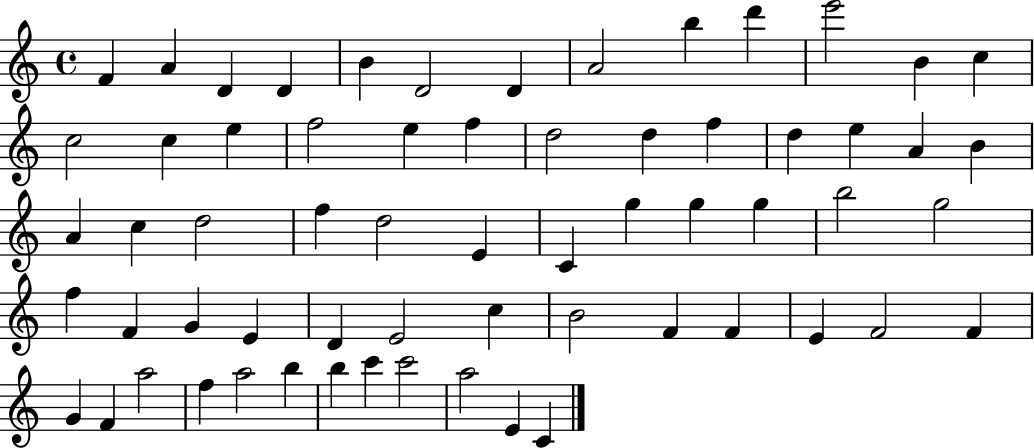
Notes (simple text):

F4/q A4/q D4/q D4/q B4/q D4/h D4/q A4/h B5/q D6/q E6/h B4/q C5/q C5/h C5/q E5/q F5/h E5/q F5/q D5/h D5/q F5/q D5/q E5/q A4/q B4/q A4/q C5/q D5/h F5/q D5/h E4/q C4/q G5/q G5/q G5/q B5/h G5/h F5/q F4/q G4/q E4/q D4/q E4/h C5/q B4/h F4/q F4/q E4/q F4/h F4/q G4/q F4/q A5/h F5/q A5/h B5/q B5/q C6/q C6/h A5/h E4/q C4/q